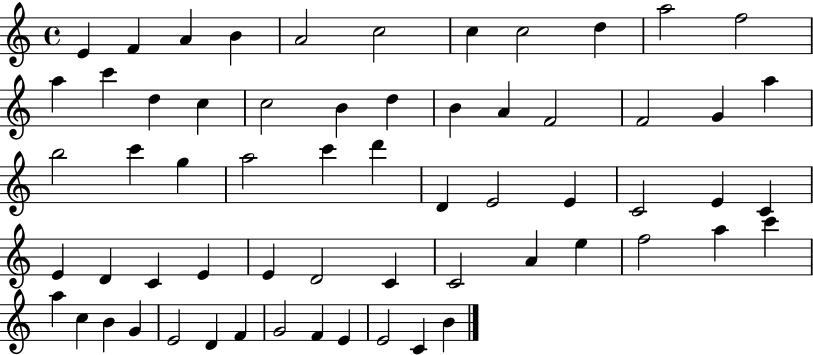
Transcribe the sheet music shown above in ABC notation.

X:1
T:
M:C
L:1/8
K:C
E2 F2 A2 B2 | A4 c4 | c2 c4 d2 | a4 f4 |
a2 c'2 d2 c2 | c4 B2 d2 | B2 A2 F4 | F4 G2 a2 |
b4 c'2 g2 | a4 c'2 d'2 | D2 E4 E2 | C4 E2 C2 |
E2 D2 C2 E2 | E2 D4 C2 | C4 A2 e2 | f4 a2 c'2 |
a2 c2 B2 G2 | E4 D2 F2 | G4 F2 E2 | E4 C2 B2 |]